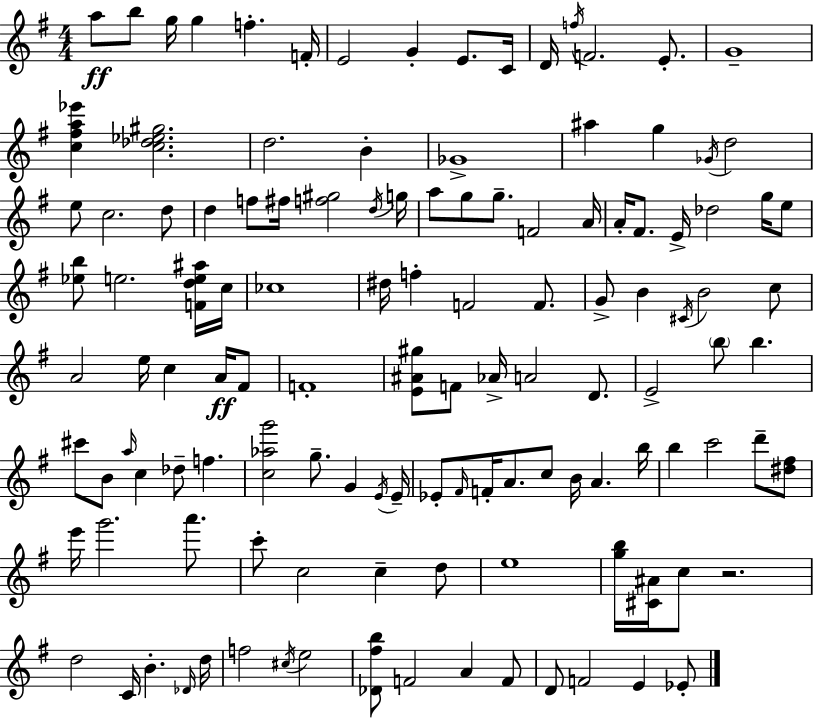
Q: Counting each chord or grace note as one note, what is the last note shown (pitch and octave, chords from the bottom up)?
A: Eb4